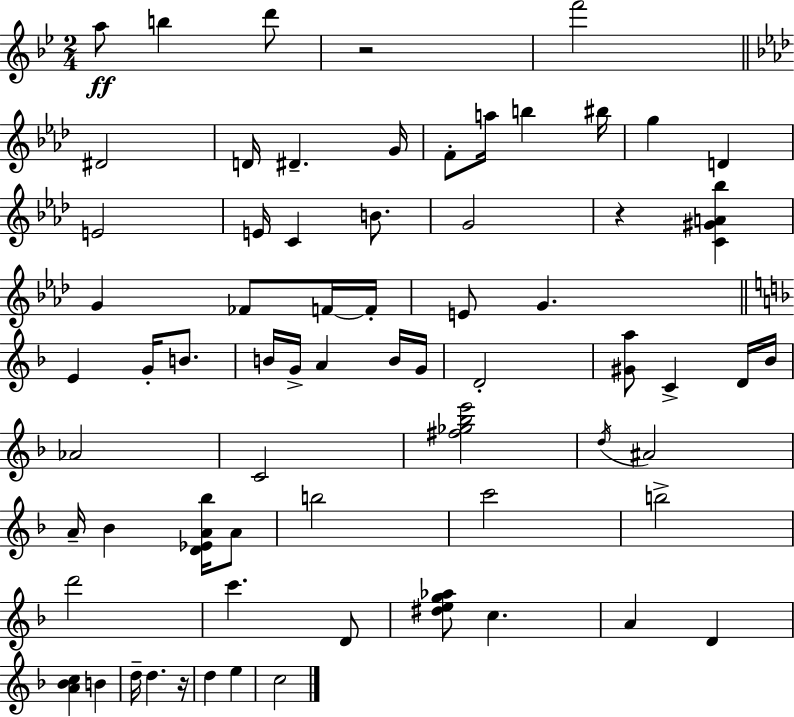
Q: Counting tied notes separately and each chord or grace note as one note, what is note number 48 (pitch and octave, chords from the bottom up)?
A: A4